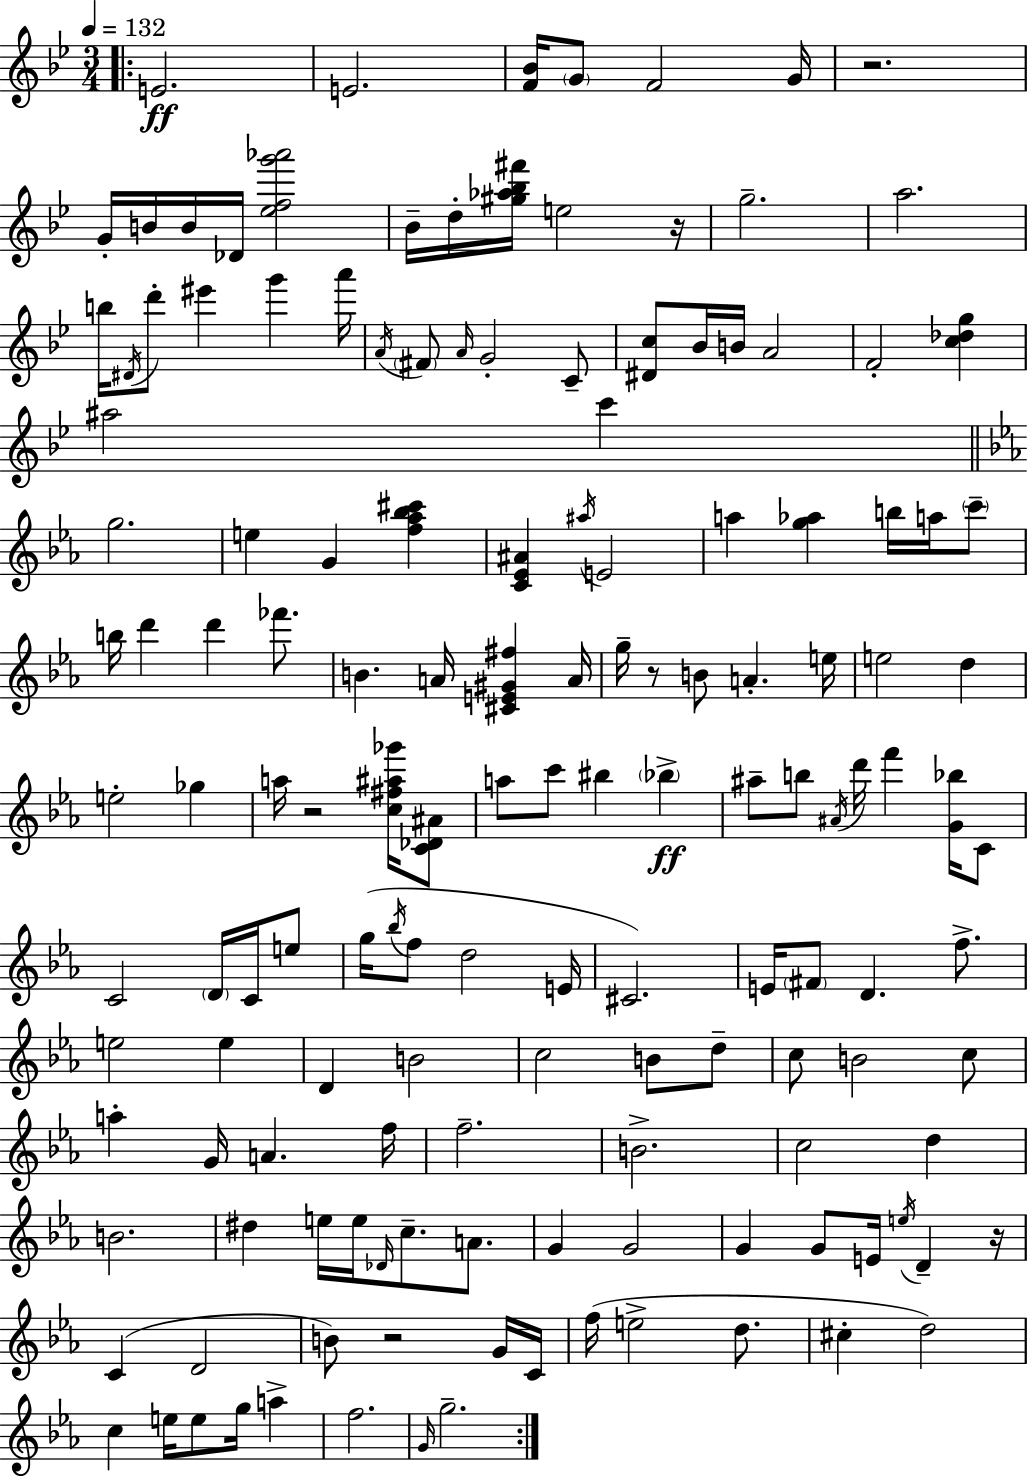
X:1
T:
M:3/4
L:1/8
Q:1/4=132
K:Gm
|: !ff!=E6 | =E6 | [FB]/2 G F4 G/2 | z6 |
.G/2 =B/2 =B/2 _D/2 [efg'_a']4 | !tenuto!B/2 .d/2 [^g_ab^f']/2 =e4 z/2 | !tenuto!g6 | a6 |
=b/2 {/^D/2} .=d' ^e'2 g'2 a'/2 | {/A/2} ^F {A/2} .G4 !tenuto!C | [^Dc] B/2 =B/2 A4 | .F4 [c_dg]2 |
^a4 c'2 ||
K:Eb
g6 | =e2 G2 [fab^c']2 | [CE^A]2 {/^a/2} =E4 | =a2 [g_a]2 =b/2 =a/2 !tenuto!c' |
=b/2 d'2 d'2 _f'3/2 | =B3 =A/2 [^C=E^G^f]2 =A/2 | !tenuto!g/2 z =B .=A3 =e/2 | =e4 d2 |
.=e4 _g2 | =a/2 z4 [c^f^a_g']/2 [C_D^A] | =a c' ^b2 !ff!!accent!_b2 | !tenuto!^a =b {/^A/2} d'/2 f'2 [G_b]/2 C |
C4 D/2 C/2 =e | (g/2 {/b/2} f d4 =E/2 | ^C6) | =E/2 ^F D3 !accent!=f3/2 |
=e4 =e2 | D2 =B4 | c4 =B !tenuto!d | c =B4 c |
.=a2 G/2 =A3 f/2 | !tenuto!f6 | !accent!=B6 | c4 d2 |
=B6 | ^d2 =e/2 =e/2 {_D/2} !tenuto!c3/2 =A3/2 | G2 G4 | G2 G =E/2 {/=e/2} !tenuto!D2 z/2 |
(C2 D4 | =B) z4 G/2 C/2 | (f/2 !accent!=e4 d3/2 | .^c2 d4) |
c2 =e/2 =e g/2 !accent!=a2 | f6 | {G/2} !tenuto!g6 :|